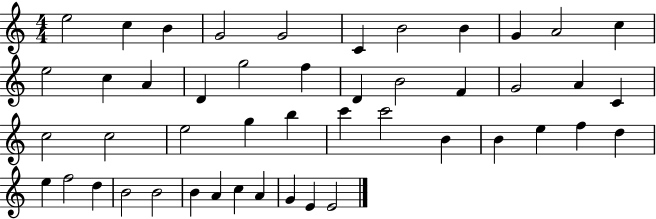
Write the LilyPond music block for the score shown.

{
  \clef treble
  \numericTimeSignature
  \time 4/4
  \key c \major
  e''2 c''4 b'4 | g'2 g'2 | c'4 b'2 b'4 | g'4 a'2 c''4 | \break e''2 c''4 a'4 | d'4 g''2 f''4 | d'4 b'2 f'4 | g'2 a'4 c'4 | \break c''2 c''2 | e''2 g''4 b''4 | c'''4 c'''2 b'4 | b'4 e''4 f''4 d''4 | \break e''4 f''2 d''4 | b'2 b'2 | b'4 a'4 c''4 a'4 | g'4 e'4 e'2 | \break \bar "|."
}